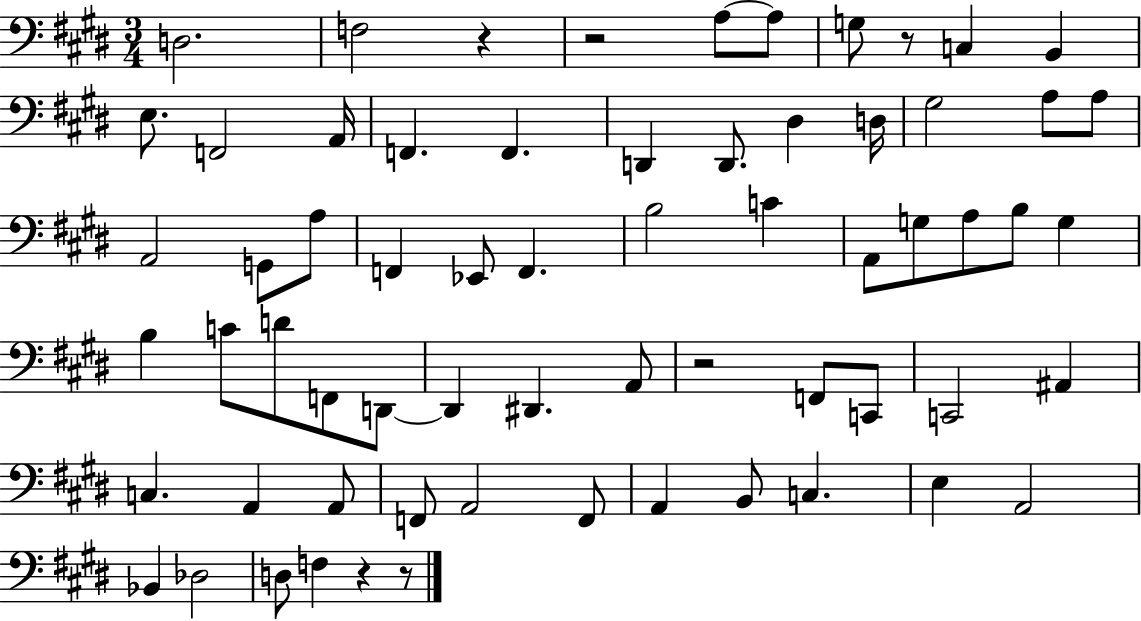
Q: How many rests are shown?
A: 6